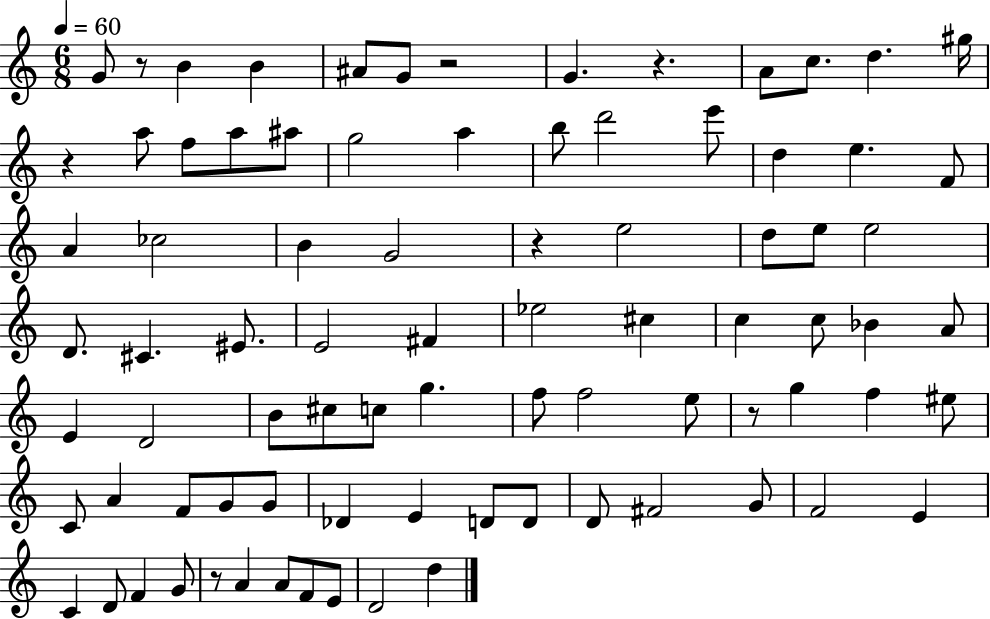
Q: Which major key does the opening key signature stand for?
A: C major